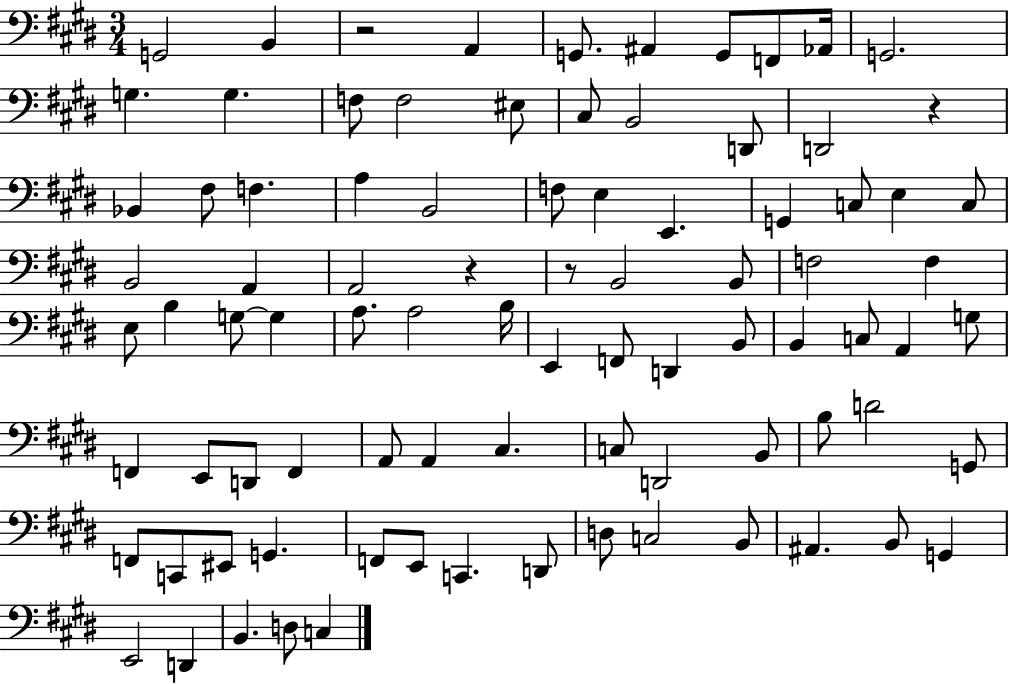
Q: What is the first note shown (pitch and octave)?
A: G2